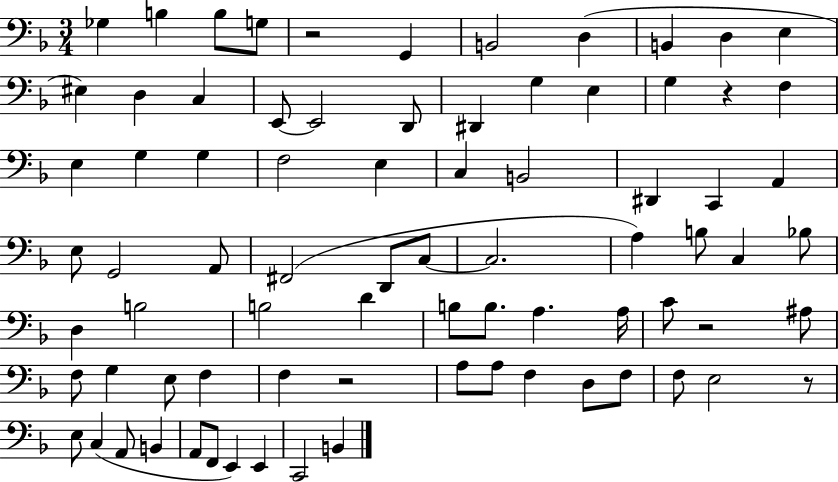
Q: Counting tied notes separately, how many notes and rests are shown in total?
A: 79